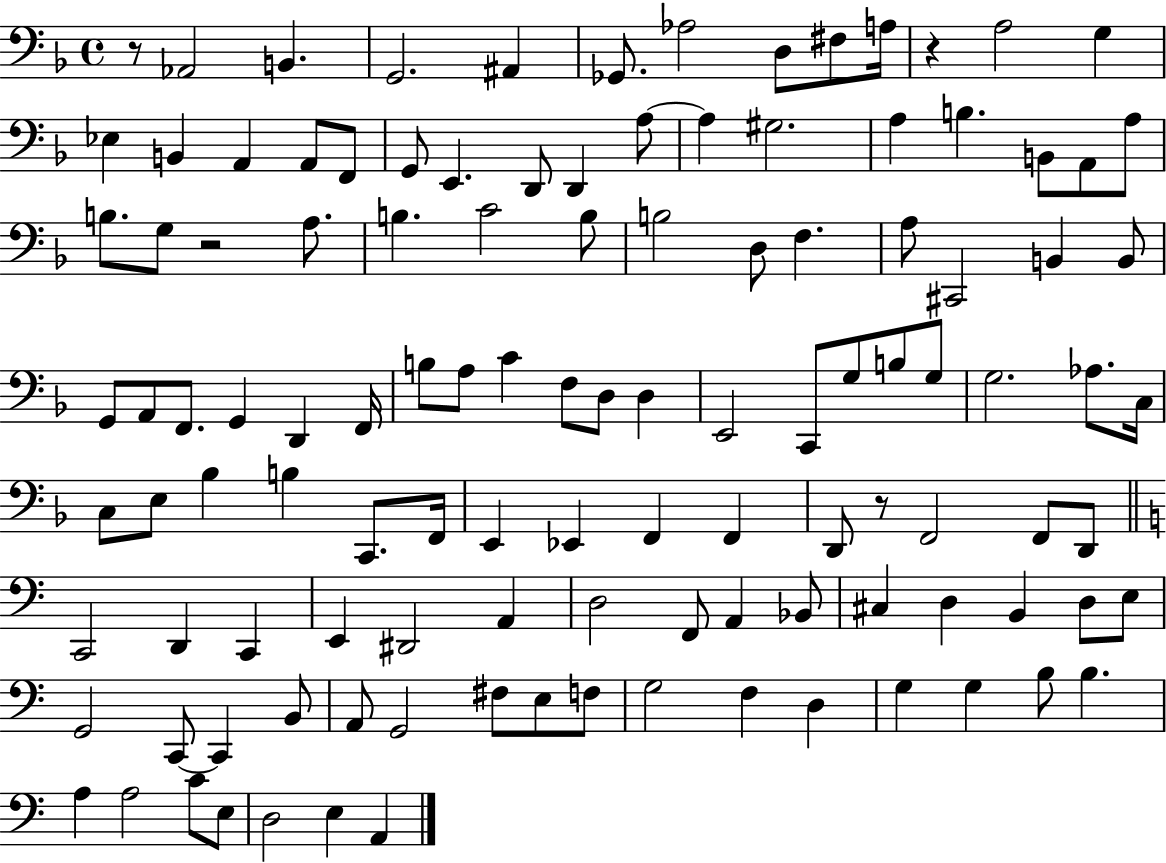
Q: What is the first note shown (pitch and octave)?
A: Ab2